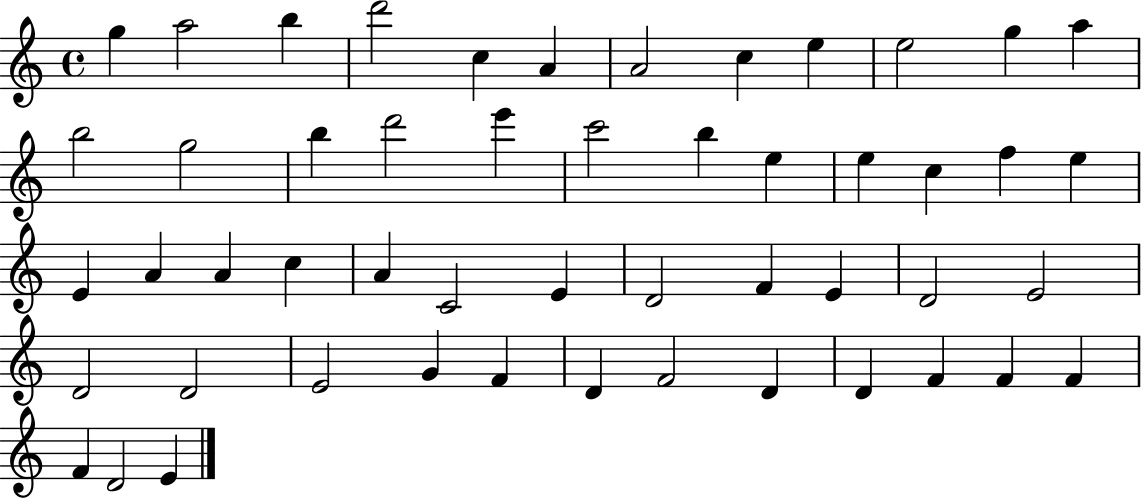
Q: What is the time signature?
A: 4/4